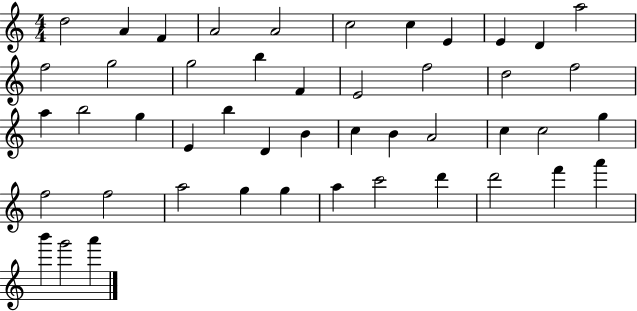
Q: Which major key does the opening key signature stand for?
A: C major